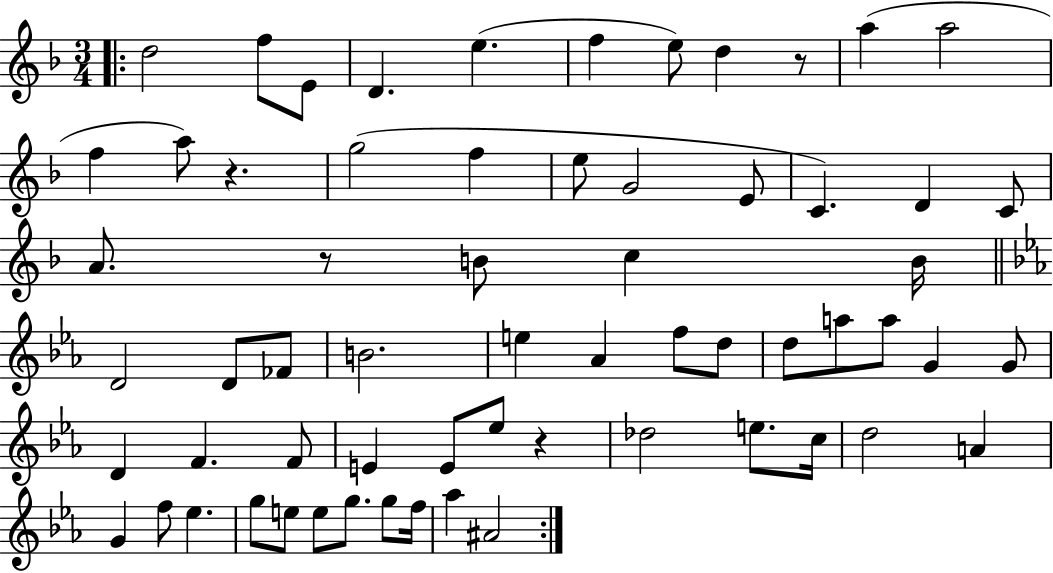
D5/h F5/e E4/e D4/q. E5/q. F5/q E5/e D5/q R/e A5/q A5/h F5/q A5/e R/q. G5/h F5/q E5/e G4/h E4/e C4/q. D4/q C4/e A4/e. R/e B4/e C5/q B4/s D4/h D4/e Fb4/e B4/h. E5/q Ab4/q F5/e D5/e D5/e A5/e A5/e G4/q G4/e D4/q F4/q. F4/e E4/q E4/e Eb5/e R/q Db5/h E5/e. C5/s D5/h A4/q G4/q F5/e Eb5/q. G5/e E5/e E5/e G5/e. G5/e F5/s Ab5/q A#4/h